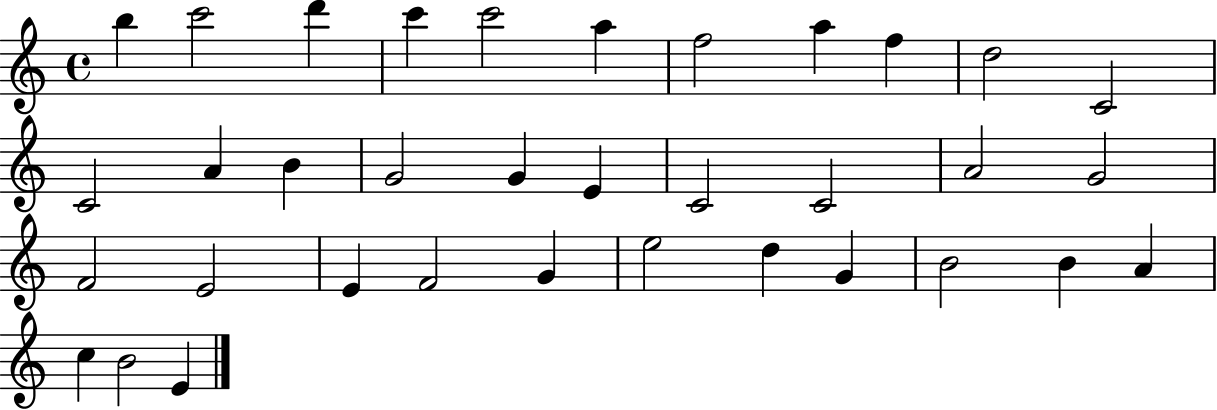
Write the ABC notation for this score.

X:1
T:
M:C
L:1/8
K:C
b2 c'4 d'2 | c'2 c'4 a2 | f4 a2 f2 | d4 C4 |
C4 A2 B2 | G4 G2 E2 | C4 C4 | A4 G4 |
F4 E4 | E2 F4 G2 | e4 d2 G2 | B4 B2 A2 |
c2 B4 E2 |]